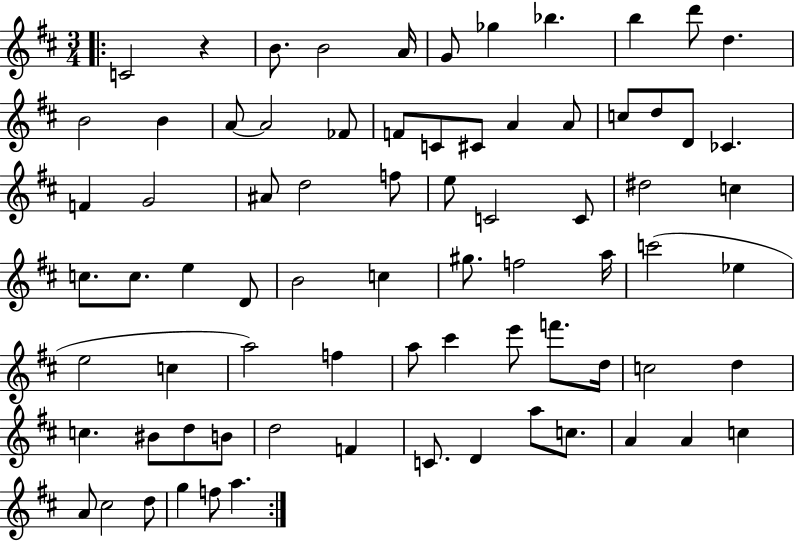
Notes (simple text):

C4/h R/q B4/e. B4/h A4/s G4/e Gb5/q Bb5/q. B5/q D6/e D5/q. B4/h B4/q A4/e A4/h Fb4/e F4/e C4/e C#4/e A4/q A4/e C5/e D5/e D4/e Cb4/q. F4/q G4/h A#4/e D5/h F5/e E5/e C4/h C4/e D#5/h C5/q C5/e. C5/e. E5/q D4/e B4/h C5/q G#5/e. F5/h A5/s C6/h Eb5/q E5/h C5/q A5/h F5/q A5/e C#6/q E6/e F6/e. D5/s C5/h D5/q C5/q. B#4/e D5/e B4/e D5/h F4/q C4/e. D4/q A5/e C5/e. A4/q A4/q C5/q A4/e C#5/h D5/e G5/q F5/e A5/q.